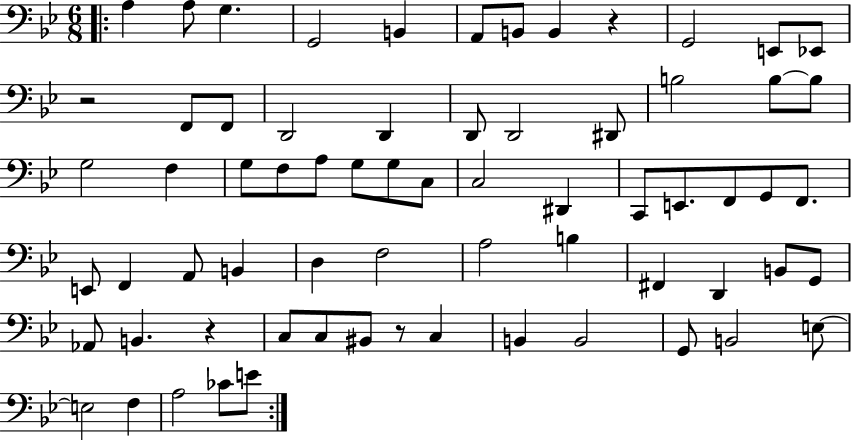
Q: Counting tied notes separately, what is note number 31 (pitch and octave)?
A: D#2